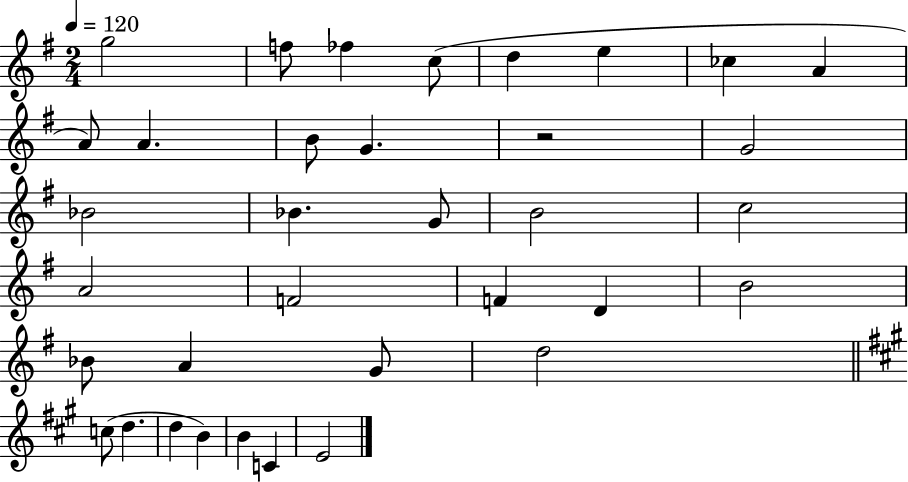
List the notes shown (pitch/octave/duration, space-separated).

G5/h F5/e Fb5/q C5/e D5/q E5/q Cb5/q A4/q A4/e A4/q. B4/e G4/q. R/h G4/h Bb4/h Bb4/q. G4/e B4/h C5/h A4/h F4/h F4/q D4/q B4/h Bb4/e A4/q G4/e D5/h C5/e D5/q. D5/q B4/q B4/q C4/q E4/h